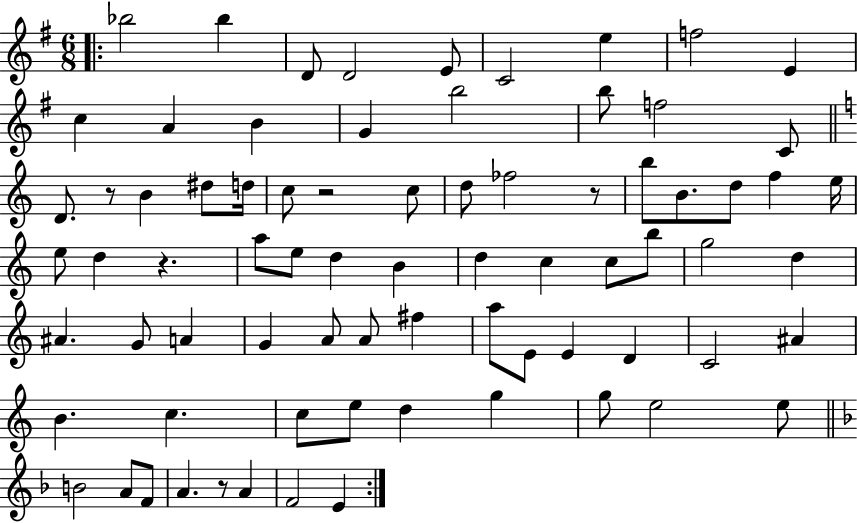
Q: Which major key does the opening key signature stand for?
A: G major